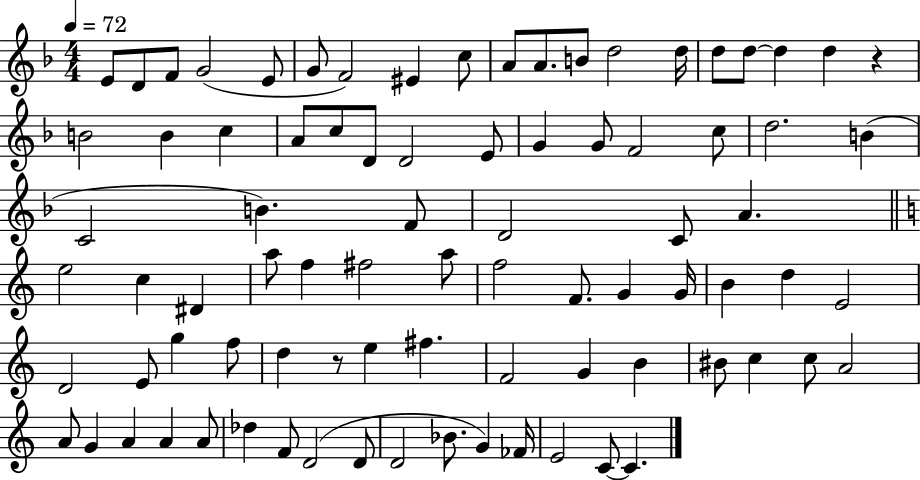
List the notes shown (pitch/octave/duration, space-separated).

E4/e D4/e F4/e G4/h E4/e G4/e F4/h E#4/q C5/e A4/e A4/e. B4/e D5/h D5/s D5/e D5/e D5/q D5/q R/q B4/h B4/q C5/q A4/e C5/e D4/e D4/h E4/e G4/q G4/e F4/h C5/e D5/h. B4/q C4/h B4/q. F4/e D4/h C4/e A4/q. E5/h C5/q D#4/q A5/e F5/q F#5/h A5/e F5/h F4/e. G4/q G4/s B4/q D5/q E4/h D4/h E4/e G5/q F5/e D5/q R/e E5/q F#5/q. F4/h G4/q B4/q B#4/e C5/q C5/e A4/h A4/e G4/q A4/q A4/q A4/e Db5/q F4/e D4/h D4/e D4/h Bb4/e. G4/q Fb4/s E4/h C4/e C4/q.